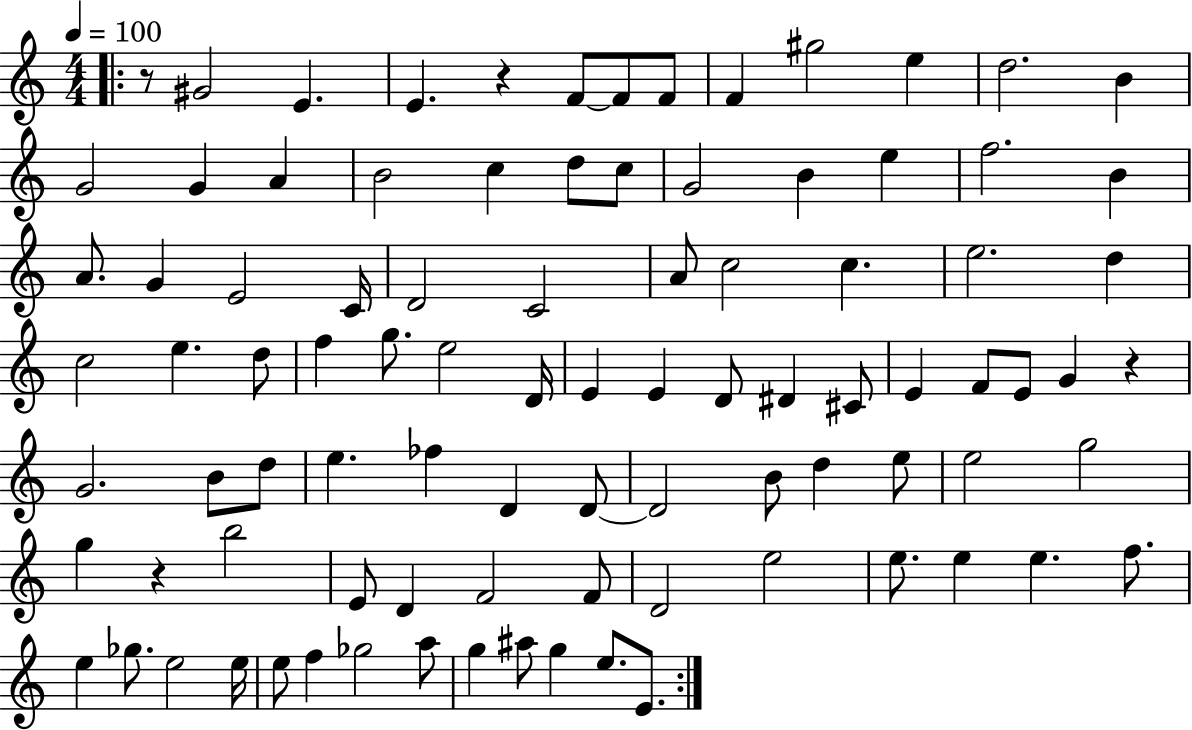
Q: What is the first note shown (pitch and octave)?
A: G#4